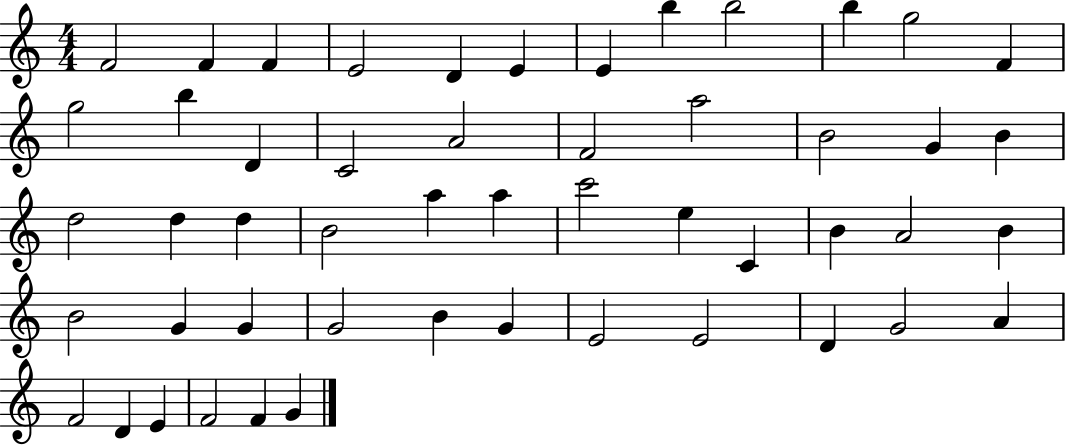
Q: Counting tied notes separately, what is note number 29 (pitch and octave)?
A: C6